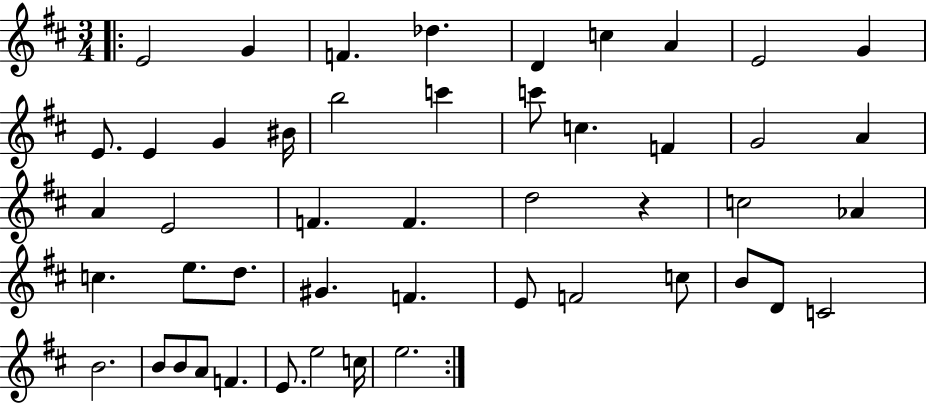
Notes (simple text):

E4/h G4/q F4/q. Db5/q. D4/q C5/q A4/q E4/h G4/q E4/e. E4/q G4/q B#4/s B5/h C6/q C6/e C5/q. F4/q G4/h A4/q A4/q E4/h F4/q. F4/q. D5/h R/q C5/h Ab4/q C5/q. E5/e. D5/e. G#4/q. F4/q. E4/e F4/h C5/e B4/e D4/e C4/h B4/h. B4/e B4/e A4/e F4/q. E4/e. E5/h C5/s E5/h.